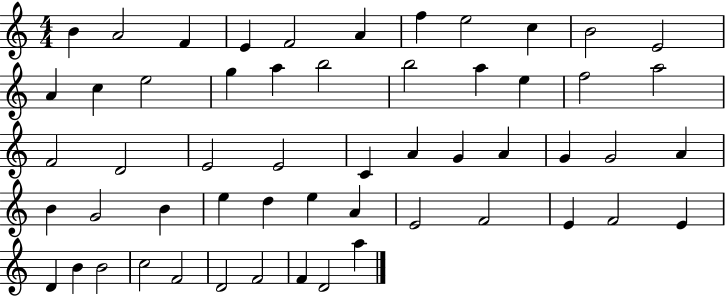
{
  \clef treble
  \numericTimeSignature
  \time 4/4
  \key c \major
  b'4 a'2 f'4 | e'4 f'2 a'4 | f''4 e''2 c''4 | b'2 e'2 | \break a'4 c''4 e''2 | g''4 a''4 b''2 | b''2 a''4 e''4 | f''2 a''2 | \break f'2 d'2 | e'2 e'2 | c'4 a'4 g'4 a'4 | g'4 g'2 a'4 | \break b'4 g'2 b'4 | e''4 d''4 e''4 a'4 | e'2 f'2 | e'4 f'2 e'4 | \break d'4 b'4 b'2 | c''2 f'2 | d'2 f'2 | f'4 d'2 a''4 | \break \bar "|."
}